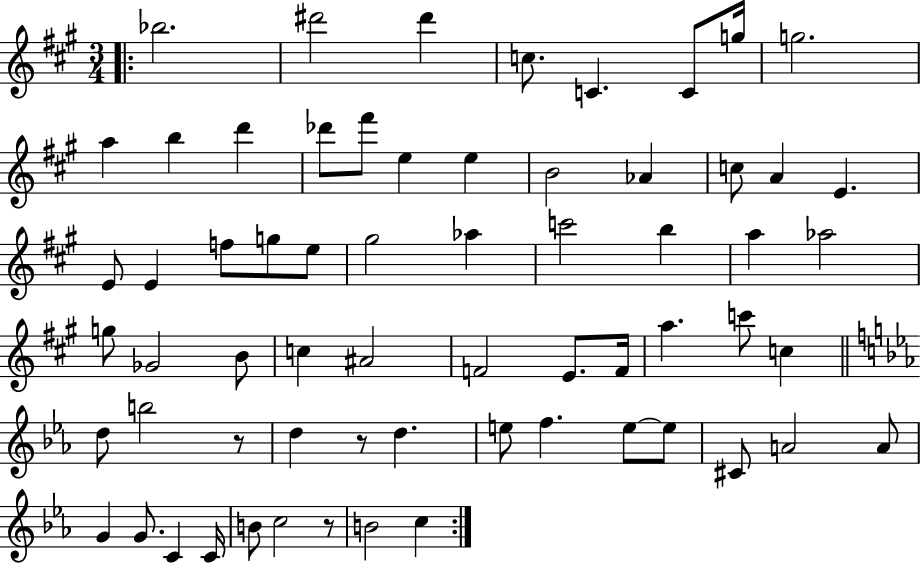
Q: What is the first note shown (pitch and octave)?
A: Bb5